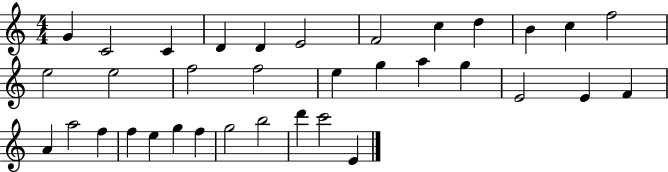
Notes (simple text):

G4/q C4/h C4/q D4/q D4/q E4/h F4/h C5/q D5/q B4/q C5/q F5/h E5/h E5/h F5/h F5/h E5/q G5/q A5/q G5/q E4/h E4/q F4/q A4/q A5/h F5/q F5/q E5/q G5/q F5/q G5/h B5/h D6/q C6/h E4/q